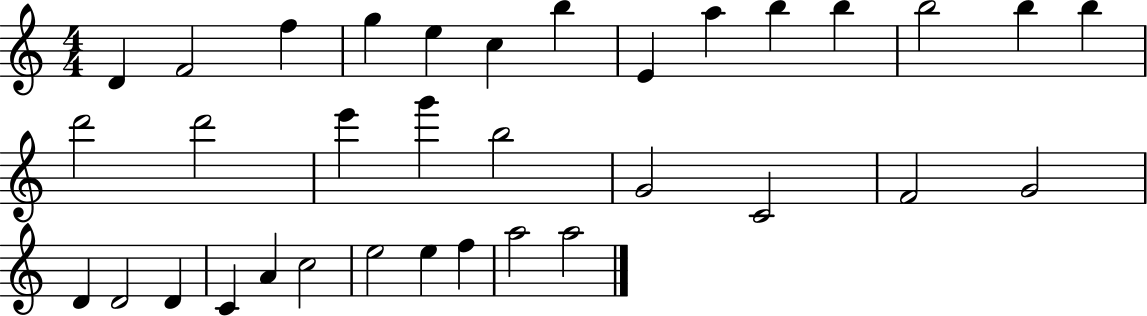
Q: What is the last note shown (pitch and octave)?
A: A5